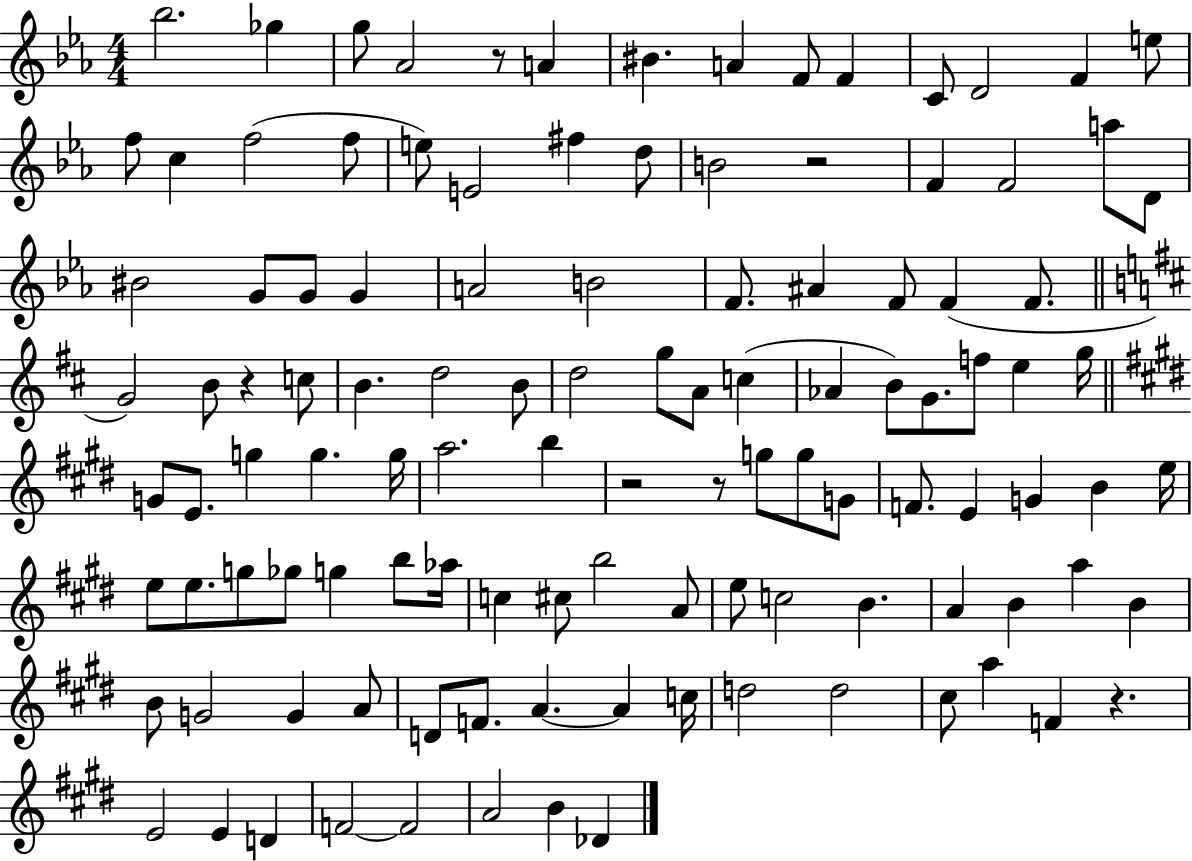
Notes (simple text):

Bb5/h. Gb5/q G5/e Ab4/h R/e A4/q B#4/q. A4/q F4/e F4/q C4/e D4/h F4/q E5/e F5/e C5/q F5/h F5/e E5/e E4/h F#5/q D5/e B4/h R/h F4/q F4/h A5/e D4/e B#4/h G4/e G4/e G4/q A4/h B4/h F4/e. A#4/q F4/e F4/q F4/e. G4/h B4/e R/q C5/e B4/q. D5/h B4/e D5/h G5/e A4/e C5/q Ab4/q B4/e G4/e. F5/e E5/q G5/s G4/e E4/e. G5/q G5/q. G5/s A5/h. B5/q R/h R/e G5/e G5/e G4/e F4/e. E4/q G4/q B4/q E5/s E5/e E5/e. G5/e Gb5/e G5/q B5/e Ab5/s C5/q C#5/e B5/h A4/e E5/e C5/h B4/q. A4/q B4/q A5/q B4/q B4/e G4/h G4/q A4/e D4/e F4/e. A4/q. A4/q C5/s D5/h D5/h C#5/e A5/q F4/q R/q. E4/h E4/q D4/q F4/h F4/h A4/h B4/q Db4/q